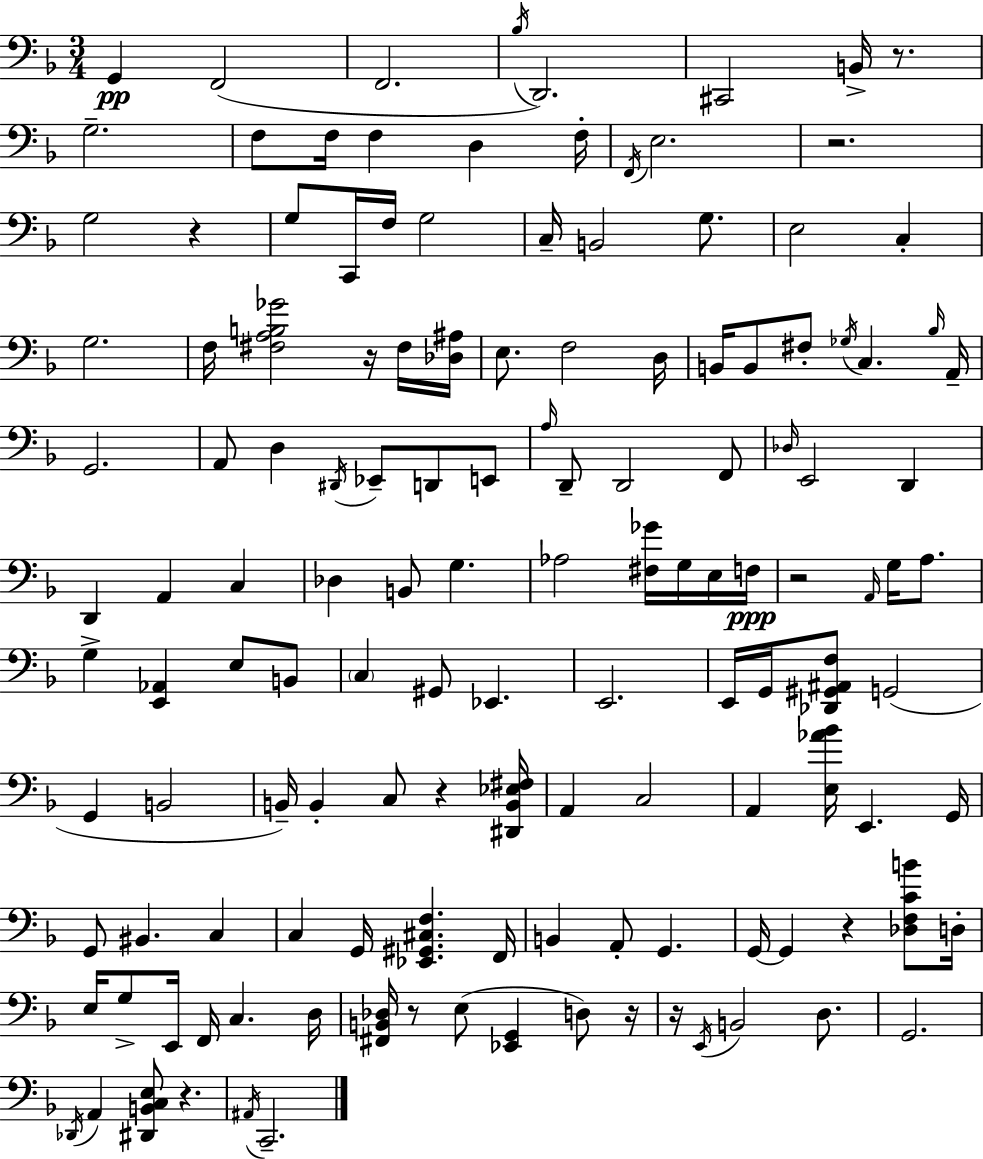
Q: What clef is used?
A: bass